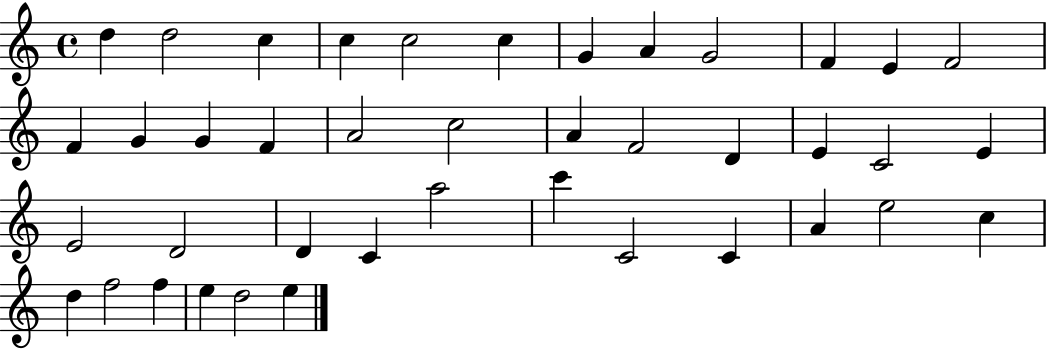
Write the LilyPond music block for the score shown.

{
  \clef treble
  \time 4/4
  \defaultTimeSignature
  \key c \major
  d''4 d''2 c''4 | c''4 c''2 c''4 | g'4 a'4 g'2 | f'4 e'4 f'2 | \break f'4 g'4 g'4 f'4 | a'2 c''2 | a'4 f'2 d'4 | e'4 c'2 e'4 | \break e'2 d'2 | d'4 c'4 a''2 | c'''4 c'2 c'4 | a'4 e''2 c''4 | \break d''4 f''2 f''4 | e''4 d''2 e''4 | \bar "|."
}